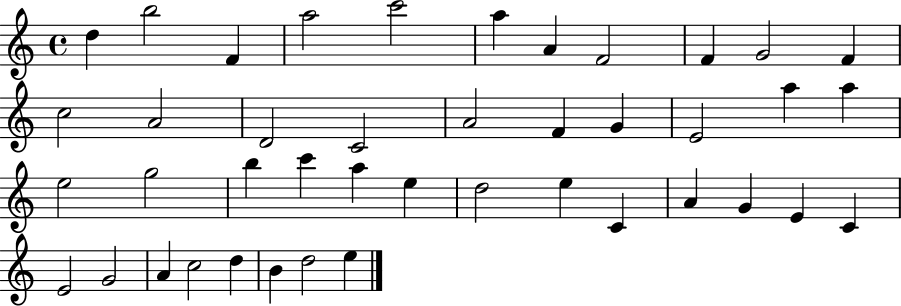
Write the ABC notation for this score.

X:1
T:
M:C
L:1/8
K:C
d2 b4 F2 | a4 c'4 | a2 A2 F4 | F2 G4 F2 |
c4 A4 | D4 C4 | A4 F2 G2 | E4 a2 a2 |
e4 g4 | b2 c'2 a2 e2 | d4 e2 C2 | A2 G2 E2 C2 |
E4 G4 | A2 c4 d2 | B2 d4 e2 |]